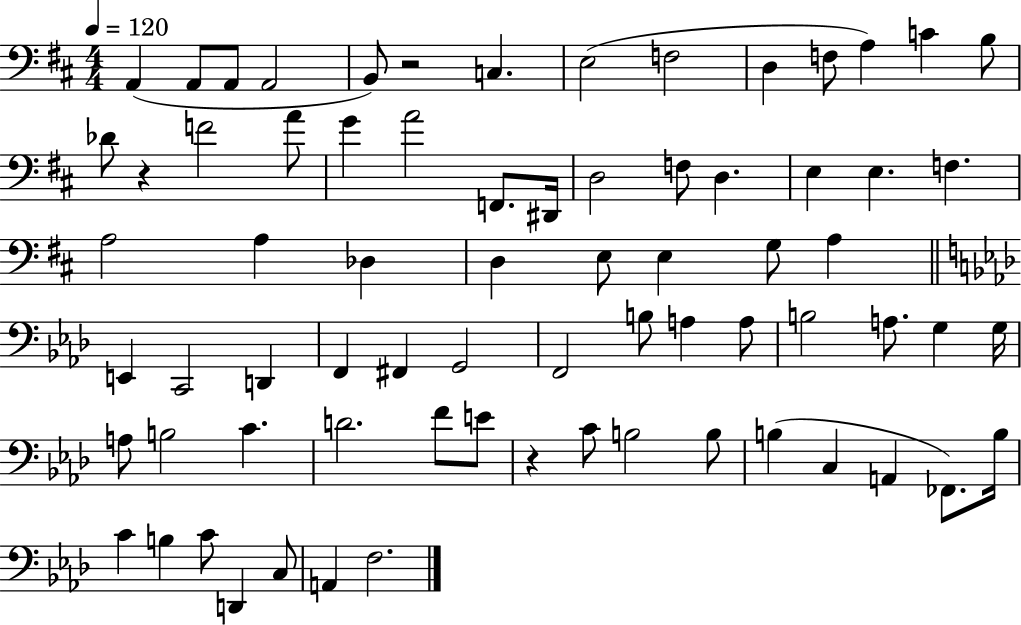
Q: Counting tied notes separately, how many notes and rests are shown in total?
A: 72